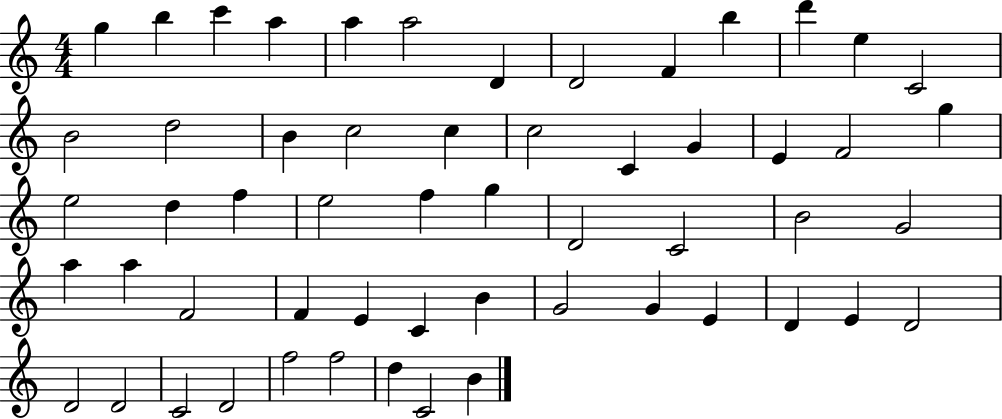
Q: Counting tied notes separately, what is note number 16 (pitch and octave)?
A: B4